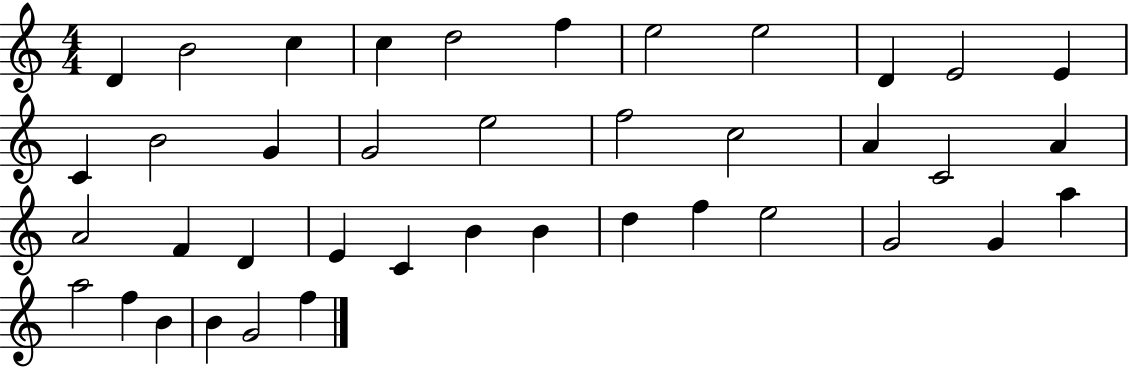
X:1
T:
M:4/4
L:1/8
K:C
D2 B4 c2 | c2 d4 f2 | e4 e4 | D2 E4 E2 |
C2 B4 G2 | G4 e4 | f4 c4 | A2 C4 A2 |
A4 F2 D2 | E2 C2 B2 B2 | d2 f2 e4 | G4 G2 a2 |
a4 f2 B2 | B2 G4 f2 |]